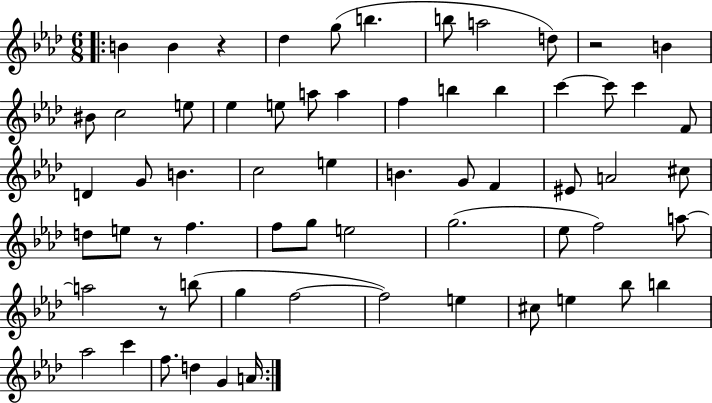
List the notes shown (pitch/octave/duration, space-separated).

B4/q B4/q R/q Db5/q G5/e B5/q. B5/e A5/h D5/e R/h B4/q B#4/e C5/h E5/e Eb5/q E5/e A5/e A5/q F5/q B5/q B5/q C6/q C6/e C6/q F4/e D4/q G4/e B4/q. C5/h E5/q B4/q. G4/e F4/q E#4/e A4/h C#5/e D5/e E5/e R/e F5/q. F5/e G5/e E5/h G5/h. Eb5/e F5/h A5/e A5/h R/e B5/e G5/q F5/h F5/h E5/q C#5/e E5/q Bb5/e B5/q Ab5/h C6/q F5/e. D5/q G4/q A4/s